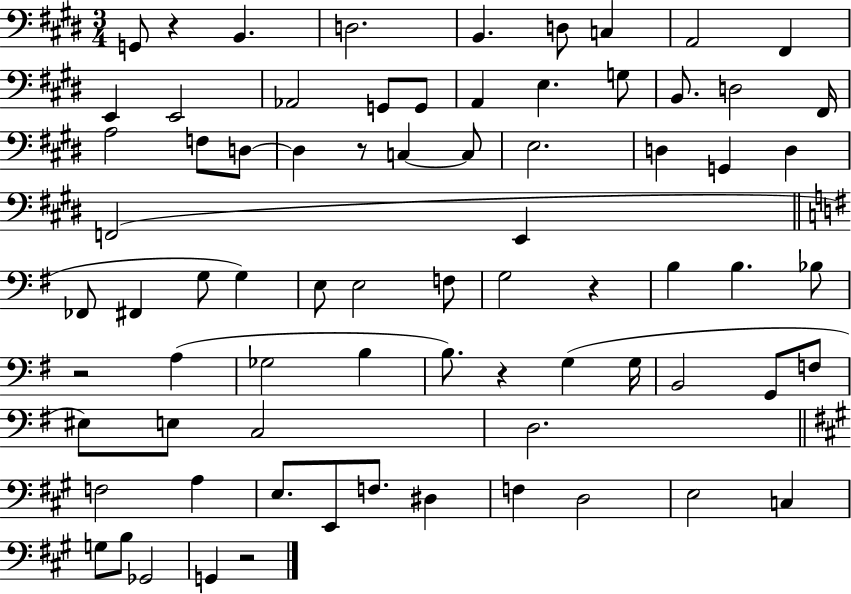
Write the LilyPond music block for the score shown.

{
  \clef bass
  \numericTimeSignature
  \time 3/4
  \key e \major
  g,8 r4 b,4. | d2. | b,4. d8 c4 | a,2 fis,4 | \break e,4 e,2 | aes,2 g,8 g,8 | a,4 e4. g8 | b,8. d2 fis,16 | \break a2 f8 d8~ | d4 r8 c4~ c8 | e2. | d4 g,4 d4 | \break f,2( e,4 | \bar "||" \break \key g \major fes,8 fis,4 g8 g4) | e8 e2 f8 | g2 r4 | b4 b4. bes8 | \break r2 a4( | ges2 b4 | b8.) r4 g4( g16 | b,2 g,8 f8 | \break eis8) e8 c2 | d2. | \bar "||" \break \key a \major f2 a4 | e8. e,8 f8. dis4 | f4 d2 | e2 c4 | \break g8 b8 ges,2 | g,4 r2 | \bar "|."
}